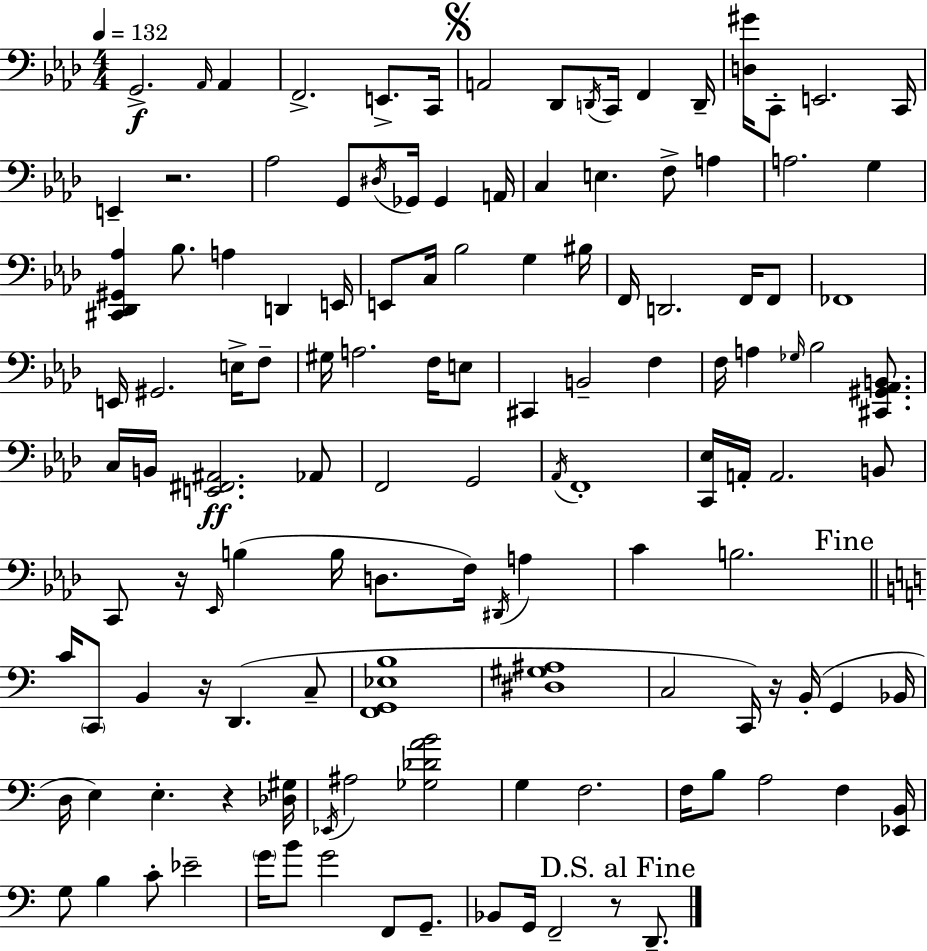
{
  \clef bass
  \numericTimeSignature
  \time 4/4
  \key aes \major
  \tempo 4 = 132
  g,2.->\f \grace { aes,16 } aes,4 | f,2.-> e,8.-> c,16 | \mark \markup { \musicglyph "scripts.segno" } a,2 des,8 \acciaccatura { d,16 } c,16 f,4 d,16-- | <d gis'>16 c,8-. e,2. c,16 | \break e,4-- r2. | aes2 g,8 \acciaccatura { dis16 } ges,16 ges,4 a,16 | c4 e4. f8-> a4 | a2. g4 | \break <cis, des, gis, aes>4 bes8. a4 d,4 e,16 | e,8 c16 bes2 g4 bis16 | f,16 d,2. f,16 f,8 | fes,1 | \break e,16 gis,2. e16-> f8-- | gis16 a2. f16 e8 | cis,4 b,2-- f4 | f16 a4 \grace { ges16 } bes2 <cis, gis, aes, b,>8. | \break c16 b,16 <e, fis, ais,>2.\ff aes,8 | f,2 g,2 | \acciaccatura { aes,16 } f,1-. | <c, ees>16 a,16-. a,2. b,8 | \break c,8 r16 \grace { ees,16 } b4( b16 d8. f16) \acciaccatura { dis,16 } a4 | c'4 b2. | \once \override Score.RehearsalMark.break-visibility = #begin-of-line-invisible \once \override Score.RehearsalMark.self-alignment-X = #RIGHT \mark "Fine" \bar "||" \break \key a \minor c'16 \parenthesize c,8 b,4 r16 d,4.( c8-- | <f, g, ees b>1 | <dis gis ais>1 | c2 c,16) r16 b,16-.( g,4 bes,16 | \break d16 e4) e4.-. r4 <des gis>16 | \acciaccatura { ees,16 } ais2 <ges des' a' b'>2 | g4 f2. | f16 b8 a2 f4 <ees, b,>16 | \break g8 b4 c'8-. ees'2-- | \parenthesize g'16 b'8 g'2 f,8 g,8.-- | bes,8 g,16 f,2-- r8 d,8.-- | \once \override Score.RehearsalMark.break-visibility = #begin-of-line-invisible \once \override Score.RehearsalMark.self-alignment-X = #RIGHT \mark "D.S. al Fine" \bar "|."
}